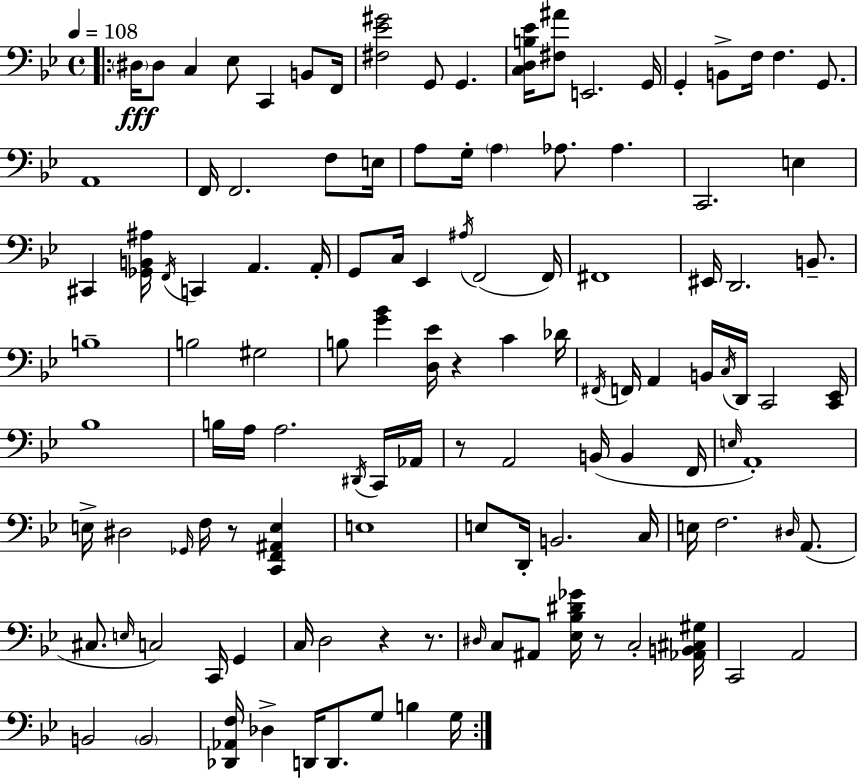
X:1
T:
M:C
L:1/8
Q:1/4=108
K:Gm clef=bass
|: !fff!^D,/2 ^D, C,2 E, C,,2 =B,, F,,/2 | [^F,E^G]4 =G,, =G,,3 | [C,D,=B,E]/2 [^F,^A] =E,,6 G,,/2 | .G,,2 !accent!=B,, F,/2 F,3 G,,3/2 |
A,,8 | F,,/2 F,,6 F, =E,/2 | A, .G,/2 A,2 _A,3/2 _A,3 | C,,6 =E,2 |
^C,,2 [_G,,=B,,^A,]/2 {/F,,/2} =C,,2 =A,,3 .=A,,/2 | G,, C,/2 E,,2 {/^A,/2} (F,,4 F,,/2) | ^F,,8 | ^E,,/2 D,,6 !tenuto!=B,,3/2 |
!tenuto!=B,8 | =B,4 ^G,4 | =B, [G_B]2 [D,E]/2 z2 C2 _D/2 | {/^F,,/2} =F,,/2 A,,2 =B,,/2 {/C,/2} D,,/2 C,,4 [C,,E,,]/2 |
B,8 | =B,/2 A,/2 A,6 {/^D,,/2} C,,/2 _A,,/2 | z A,,4 (=B,,/2 =B,,2 F,,/2 | {=E,/2} .A,,8) |
!accent!=E,/2 ^D,4 {_G,,/2} F,/2 z [C,,F,,^A,,=E,]2 | =E,8 | =E, .D,,/2 =B,,6 C,/2 | =E,/2 F,6 {^D,/2} (A,,3/2 |
^C,3/2 {=E,/2} =C,4) =C,,/2 G,,2 | C,/2 D,4 z2 z3/2 | {^D,/2} C, ^A,, [E,B,^D_G]/2 z .C,4 [_A,,=B,,^C,^G,]/2 | C,,4 A,,4 |
=B,,4 =B,,4 | [_D,,_A,,F,]/2 !accent!_D,2 =D,,/2 =D,,3/2 G, =B,2 G,/2 :|